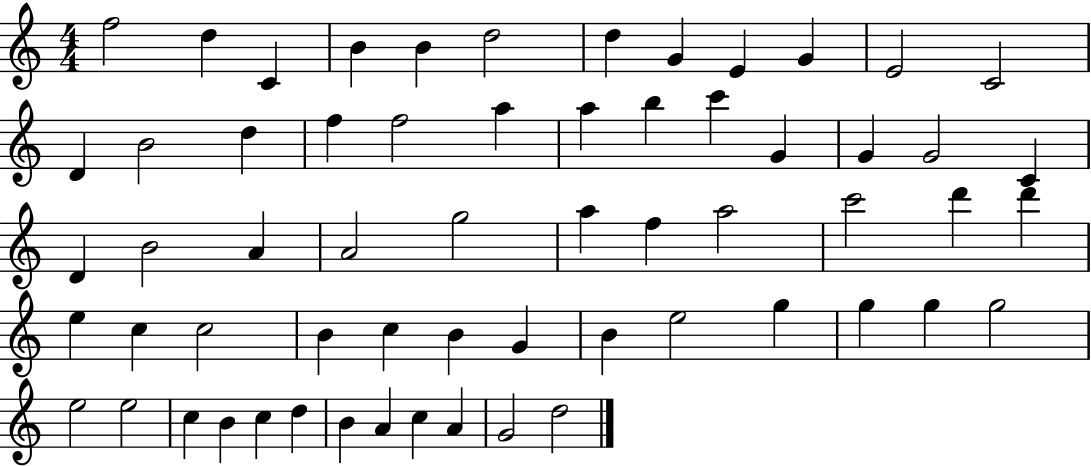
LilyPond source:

{
  \clef treble
  \numericTimeSignature
  \time 4/4
  \key c \major
  f''2 d''4 c'4 | b'4 b'4 d''2 | d''4 g'4 e'4 g'4 | e'2 c'2 | \break d'4 b'2 d''4 | f''4 f''2 a''4 | a''4 b''4 c'''4 g'4 | g'4 g'2 c'4 | \break d'4 b'2 a'4 | a'2 g''2 | a''4 f''4 a''2 | c'''2 d'''4 d'''4 | \break e''4 c''4 c''2 | b'4 c''4 b'4 g'4 | b'4 e''2 g''4 | g''4 g''4 g''2 | \break e''2 e''2 | c''4 b'4 c''4 d''4 | b'4 a'4 c''4 a'4 | g'2 d''2 | \break \bar "|."
}